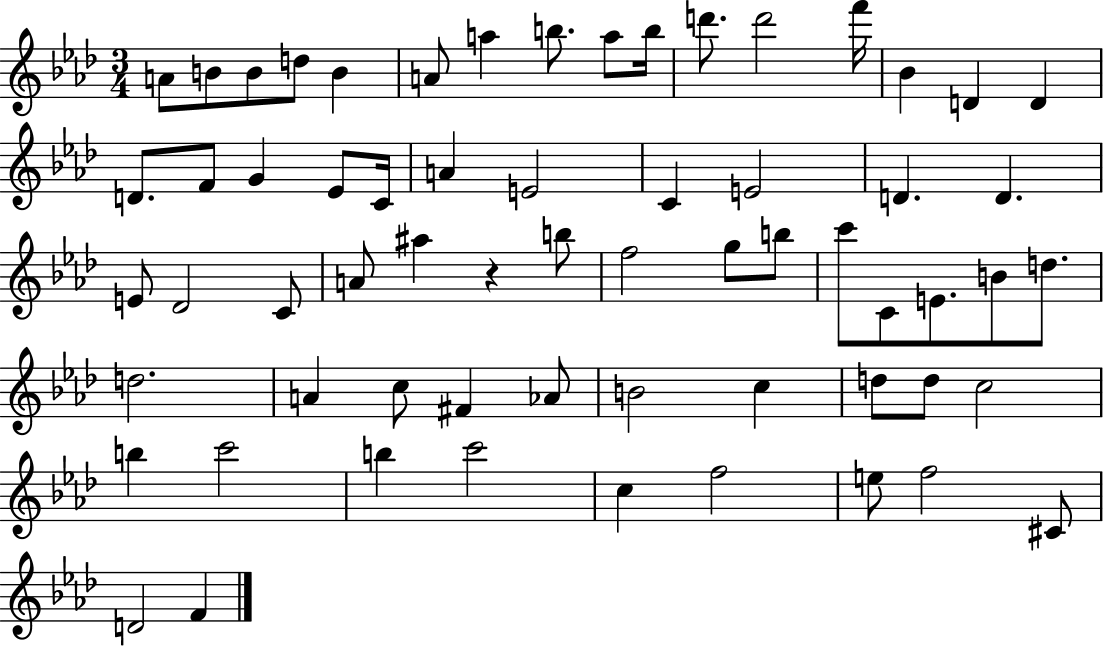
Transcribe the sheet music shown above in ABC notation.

X:1
T:
M:3/4
L:1/8
K:Ab
=A =B =B =d =B2 | =A =a2 =b3/2 =a =b/2 | =d'3/2 =d'4 f'/2 | B2 =D2 =D2 |
=D3/2 F G2 E C/2 | =A2 =E4 | C2 =E4 | =D3 =D3 |
=E D4 C | =A ^a2 z2 =b | f4 g =b | c' C =E3/2 =B =d3/2 |
=d6 | =A2 c ^F2 _A | =B4 c2 | =d =d c4 |
=b2 c'4 | =b2 c'4 | c2 f4 | =e f4 ^C |
=D4 F2 |]